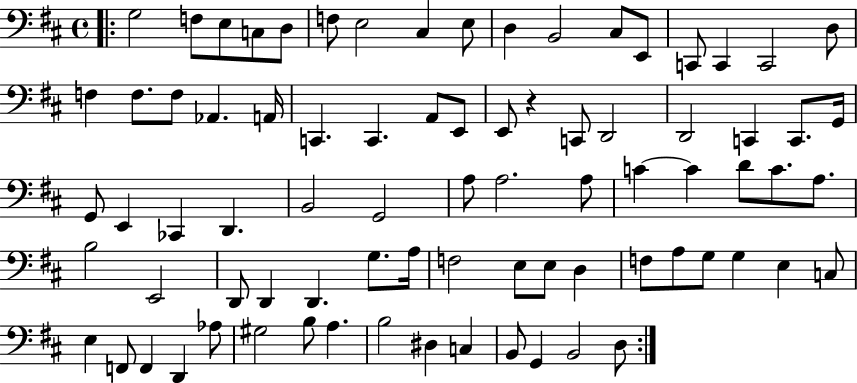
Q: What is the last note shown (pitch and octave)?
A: D3